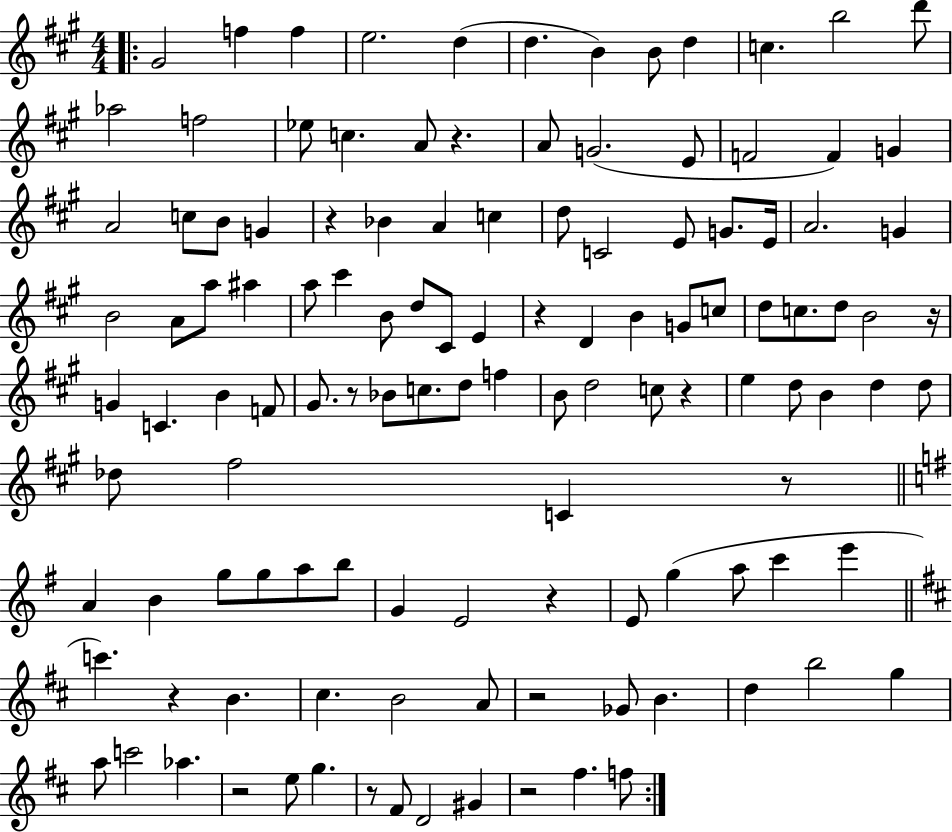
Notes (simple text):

G#4/h F5/q F5/q E5/h. D5/q D5/q. B4/q B4/e D5/q C5/q. B5/h D6/e Ab5/h F5/h Eb5/e C5/q. A4/e R/q. A4/e G4/h. E4/e F4/h F4/q G4/q A4/h C5/e B4/e G4/q R/q Bb4/q A4/q C5/q D5/e C4/h E4/e G4/e. E4/s A4/h. G4/q B4/h A4/e A5/e A#5/q A5/e C#6/q B4/e D5/e C#4/e E4/q R/q D4/q B4/q G4/e C5/e D5/e C5/e. D5/e B4/h R/s G4/q C4/q. B4/q F4/e G#4/e. R/e Bb4/e C5/e. D5/e F5/q B4/e D5/h C5/e R/q E5/q D5/e B4/q D5/q D5/e Db5/e F#5/h C4/q R/e A4/q B4/q G5/e G5/e A5/e B5/e G4/q E4/h R/q E4/e G5/q A5/e C6/q E6/q C6/q. R/q B4/q. C#5/q. B4/h A4/e R/h Gb4/e B4/q. D5/q B5/h G5/q A5/e C6/h Ab5/q. R/h E5/e G5/q. R/e F#4/e D4/h G#4/q R/h F#5/q. F5/e